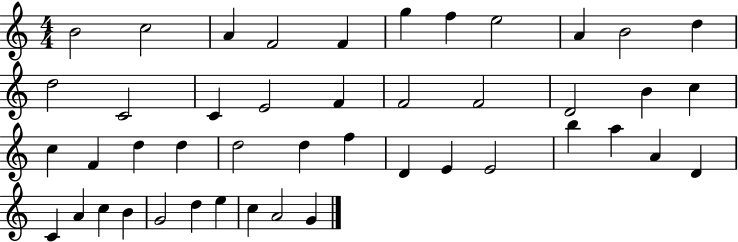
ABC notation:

X:1
T:
M:4/4
L:1/8
K:C
B4 c4 | A2 F4 F2 | g2 f2 e4 | A2 B4 d2 |
d4 C4 | C2 E4 F2 | F4 F4 | D4 B2 c2 |
c2 F2 d2 d2 | d4 d2 f2 | D2 E2 E4 | b2 a2 A2 D2 |
C2 A2 c2 B2 | G4 d2 e2 | c2 A4 G2 |]